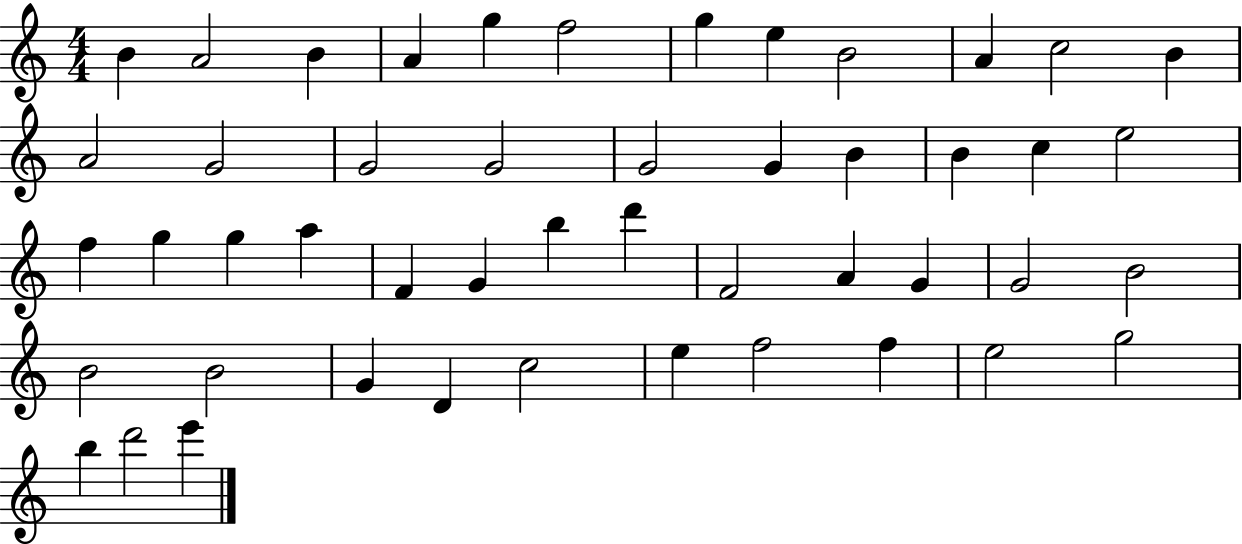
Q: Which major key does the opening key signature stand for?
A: C major